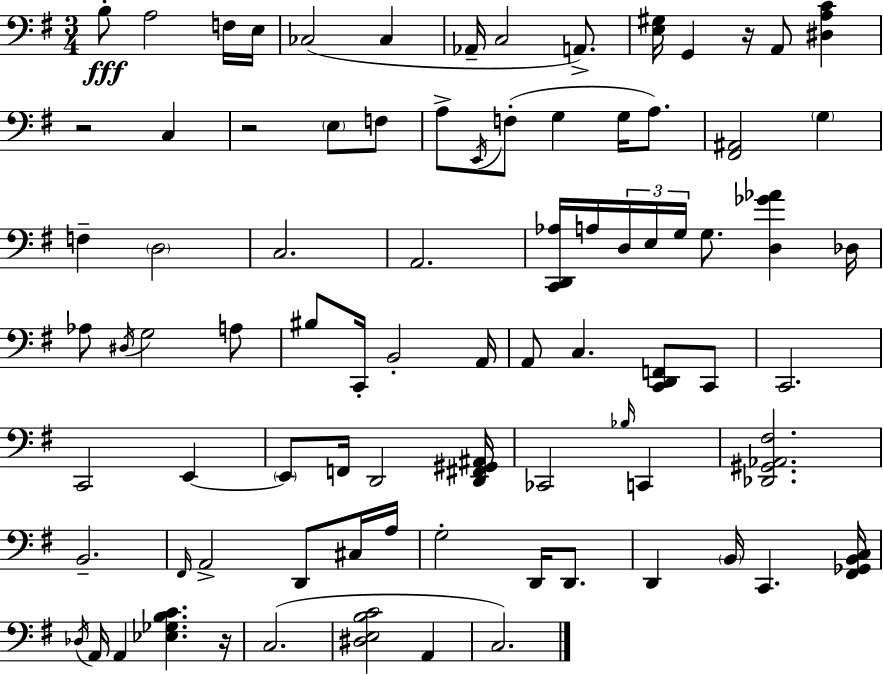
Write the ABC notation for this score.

X:1
T:
M:3/4
L:1/8
K:G clef=bass
!fff!.B, A,4 =F,/2 E,/2 | (_C,4 _C,2 | !tenuto!_A,,/2 C,4 !accent!=A,,3/2) | [E,^G,]/2 =G,,2 z/2 A,, [^D,A,C]2 |
z4 C,2 | z4 E, =F, | !accent!A, {/E,,/2} (.=F, G,2 G,/2 A,3/2) | [F,,^A,,]4 G,2 |
!tenuto!=F,2 D,4 | C,6 | A,,6 | [C,,D,,_A,]/2 =A,/2 (3D,/2 E,/2 G,/2 G,3/2 [D,_G_A]2 _D,/2 |
_A, {/^D,/2} G,4 =A, | ^B, .C,,/2 .=B,,4 A,,/2 | A,, C,3 [C,,D,,=F,,] C,, | C,,6 |
C,,4 E,,2- | E,, =F,,/2 D,,4 [D,,^F,,^G,,^A,,]/2 | _C,,4 {_B,/2} =C,,2 | [_D,,^G,,_A,,F,]6 |
!tenuto!B,,6 | {F,,/2} !accent!A,,4 D,, ^C,/2 A,/2 | .G,4 D,,/2 D,,3/2 | D,,2 B,,/2 C,,3 [F,,_G,,B,,C,]/2 |
{/_D,/2} A,,/2 A,,2 [_E,_G,B,C]3 z/2 | (C,6 | [^D,E,B,C]4 A,,2 | C,6) |]